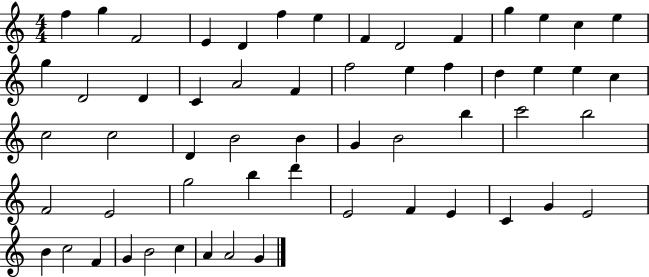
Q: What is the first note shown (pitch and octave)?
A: F5